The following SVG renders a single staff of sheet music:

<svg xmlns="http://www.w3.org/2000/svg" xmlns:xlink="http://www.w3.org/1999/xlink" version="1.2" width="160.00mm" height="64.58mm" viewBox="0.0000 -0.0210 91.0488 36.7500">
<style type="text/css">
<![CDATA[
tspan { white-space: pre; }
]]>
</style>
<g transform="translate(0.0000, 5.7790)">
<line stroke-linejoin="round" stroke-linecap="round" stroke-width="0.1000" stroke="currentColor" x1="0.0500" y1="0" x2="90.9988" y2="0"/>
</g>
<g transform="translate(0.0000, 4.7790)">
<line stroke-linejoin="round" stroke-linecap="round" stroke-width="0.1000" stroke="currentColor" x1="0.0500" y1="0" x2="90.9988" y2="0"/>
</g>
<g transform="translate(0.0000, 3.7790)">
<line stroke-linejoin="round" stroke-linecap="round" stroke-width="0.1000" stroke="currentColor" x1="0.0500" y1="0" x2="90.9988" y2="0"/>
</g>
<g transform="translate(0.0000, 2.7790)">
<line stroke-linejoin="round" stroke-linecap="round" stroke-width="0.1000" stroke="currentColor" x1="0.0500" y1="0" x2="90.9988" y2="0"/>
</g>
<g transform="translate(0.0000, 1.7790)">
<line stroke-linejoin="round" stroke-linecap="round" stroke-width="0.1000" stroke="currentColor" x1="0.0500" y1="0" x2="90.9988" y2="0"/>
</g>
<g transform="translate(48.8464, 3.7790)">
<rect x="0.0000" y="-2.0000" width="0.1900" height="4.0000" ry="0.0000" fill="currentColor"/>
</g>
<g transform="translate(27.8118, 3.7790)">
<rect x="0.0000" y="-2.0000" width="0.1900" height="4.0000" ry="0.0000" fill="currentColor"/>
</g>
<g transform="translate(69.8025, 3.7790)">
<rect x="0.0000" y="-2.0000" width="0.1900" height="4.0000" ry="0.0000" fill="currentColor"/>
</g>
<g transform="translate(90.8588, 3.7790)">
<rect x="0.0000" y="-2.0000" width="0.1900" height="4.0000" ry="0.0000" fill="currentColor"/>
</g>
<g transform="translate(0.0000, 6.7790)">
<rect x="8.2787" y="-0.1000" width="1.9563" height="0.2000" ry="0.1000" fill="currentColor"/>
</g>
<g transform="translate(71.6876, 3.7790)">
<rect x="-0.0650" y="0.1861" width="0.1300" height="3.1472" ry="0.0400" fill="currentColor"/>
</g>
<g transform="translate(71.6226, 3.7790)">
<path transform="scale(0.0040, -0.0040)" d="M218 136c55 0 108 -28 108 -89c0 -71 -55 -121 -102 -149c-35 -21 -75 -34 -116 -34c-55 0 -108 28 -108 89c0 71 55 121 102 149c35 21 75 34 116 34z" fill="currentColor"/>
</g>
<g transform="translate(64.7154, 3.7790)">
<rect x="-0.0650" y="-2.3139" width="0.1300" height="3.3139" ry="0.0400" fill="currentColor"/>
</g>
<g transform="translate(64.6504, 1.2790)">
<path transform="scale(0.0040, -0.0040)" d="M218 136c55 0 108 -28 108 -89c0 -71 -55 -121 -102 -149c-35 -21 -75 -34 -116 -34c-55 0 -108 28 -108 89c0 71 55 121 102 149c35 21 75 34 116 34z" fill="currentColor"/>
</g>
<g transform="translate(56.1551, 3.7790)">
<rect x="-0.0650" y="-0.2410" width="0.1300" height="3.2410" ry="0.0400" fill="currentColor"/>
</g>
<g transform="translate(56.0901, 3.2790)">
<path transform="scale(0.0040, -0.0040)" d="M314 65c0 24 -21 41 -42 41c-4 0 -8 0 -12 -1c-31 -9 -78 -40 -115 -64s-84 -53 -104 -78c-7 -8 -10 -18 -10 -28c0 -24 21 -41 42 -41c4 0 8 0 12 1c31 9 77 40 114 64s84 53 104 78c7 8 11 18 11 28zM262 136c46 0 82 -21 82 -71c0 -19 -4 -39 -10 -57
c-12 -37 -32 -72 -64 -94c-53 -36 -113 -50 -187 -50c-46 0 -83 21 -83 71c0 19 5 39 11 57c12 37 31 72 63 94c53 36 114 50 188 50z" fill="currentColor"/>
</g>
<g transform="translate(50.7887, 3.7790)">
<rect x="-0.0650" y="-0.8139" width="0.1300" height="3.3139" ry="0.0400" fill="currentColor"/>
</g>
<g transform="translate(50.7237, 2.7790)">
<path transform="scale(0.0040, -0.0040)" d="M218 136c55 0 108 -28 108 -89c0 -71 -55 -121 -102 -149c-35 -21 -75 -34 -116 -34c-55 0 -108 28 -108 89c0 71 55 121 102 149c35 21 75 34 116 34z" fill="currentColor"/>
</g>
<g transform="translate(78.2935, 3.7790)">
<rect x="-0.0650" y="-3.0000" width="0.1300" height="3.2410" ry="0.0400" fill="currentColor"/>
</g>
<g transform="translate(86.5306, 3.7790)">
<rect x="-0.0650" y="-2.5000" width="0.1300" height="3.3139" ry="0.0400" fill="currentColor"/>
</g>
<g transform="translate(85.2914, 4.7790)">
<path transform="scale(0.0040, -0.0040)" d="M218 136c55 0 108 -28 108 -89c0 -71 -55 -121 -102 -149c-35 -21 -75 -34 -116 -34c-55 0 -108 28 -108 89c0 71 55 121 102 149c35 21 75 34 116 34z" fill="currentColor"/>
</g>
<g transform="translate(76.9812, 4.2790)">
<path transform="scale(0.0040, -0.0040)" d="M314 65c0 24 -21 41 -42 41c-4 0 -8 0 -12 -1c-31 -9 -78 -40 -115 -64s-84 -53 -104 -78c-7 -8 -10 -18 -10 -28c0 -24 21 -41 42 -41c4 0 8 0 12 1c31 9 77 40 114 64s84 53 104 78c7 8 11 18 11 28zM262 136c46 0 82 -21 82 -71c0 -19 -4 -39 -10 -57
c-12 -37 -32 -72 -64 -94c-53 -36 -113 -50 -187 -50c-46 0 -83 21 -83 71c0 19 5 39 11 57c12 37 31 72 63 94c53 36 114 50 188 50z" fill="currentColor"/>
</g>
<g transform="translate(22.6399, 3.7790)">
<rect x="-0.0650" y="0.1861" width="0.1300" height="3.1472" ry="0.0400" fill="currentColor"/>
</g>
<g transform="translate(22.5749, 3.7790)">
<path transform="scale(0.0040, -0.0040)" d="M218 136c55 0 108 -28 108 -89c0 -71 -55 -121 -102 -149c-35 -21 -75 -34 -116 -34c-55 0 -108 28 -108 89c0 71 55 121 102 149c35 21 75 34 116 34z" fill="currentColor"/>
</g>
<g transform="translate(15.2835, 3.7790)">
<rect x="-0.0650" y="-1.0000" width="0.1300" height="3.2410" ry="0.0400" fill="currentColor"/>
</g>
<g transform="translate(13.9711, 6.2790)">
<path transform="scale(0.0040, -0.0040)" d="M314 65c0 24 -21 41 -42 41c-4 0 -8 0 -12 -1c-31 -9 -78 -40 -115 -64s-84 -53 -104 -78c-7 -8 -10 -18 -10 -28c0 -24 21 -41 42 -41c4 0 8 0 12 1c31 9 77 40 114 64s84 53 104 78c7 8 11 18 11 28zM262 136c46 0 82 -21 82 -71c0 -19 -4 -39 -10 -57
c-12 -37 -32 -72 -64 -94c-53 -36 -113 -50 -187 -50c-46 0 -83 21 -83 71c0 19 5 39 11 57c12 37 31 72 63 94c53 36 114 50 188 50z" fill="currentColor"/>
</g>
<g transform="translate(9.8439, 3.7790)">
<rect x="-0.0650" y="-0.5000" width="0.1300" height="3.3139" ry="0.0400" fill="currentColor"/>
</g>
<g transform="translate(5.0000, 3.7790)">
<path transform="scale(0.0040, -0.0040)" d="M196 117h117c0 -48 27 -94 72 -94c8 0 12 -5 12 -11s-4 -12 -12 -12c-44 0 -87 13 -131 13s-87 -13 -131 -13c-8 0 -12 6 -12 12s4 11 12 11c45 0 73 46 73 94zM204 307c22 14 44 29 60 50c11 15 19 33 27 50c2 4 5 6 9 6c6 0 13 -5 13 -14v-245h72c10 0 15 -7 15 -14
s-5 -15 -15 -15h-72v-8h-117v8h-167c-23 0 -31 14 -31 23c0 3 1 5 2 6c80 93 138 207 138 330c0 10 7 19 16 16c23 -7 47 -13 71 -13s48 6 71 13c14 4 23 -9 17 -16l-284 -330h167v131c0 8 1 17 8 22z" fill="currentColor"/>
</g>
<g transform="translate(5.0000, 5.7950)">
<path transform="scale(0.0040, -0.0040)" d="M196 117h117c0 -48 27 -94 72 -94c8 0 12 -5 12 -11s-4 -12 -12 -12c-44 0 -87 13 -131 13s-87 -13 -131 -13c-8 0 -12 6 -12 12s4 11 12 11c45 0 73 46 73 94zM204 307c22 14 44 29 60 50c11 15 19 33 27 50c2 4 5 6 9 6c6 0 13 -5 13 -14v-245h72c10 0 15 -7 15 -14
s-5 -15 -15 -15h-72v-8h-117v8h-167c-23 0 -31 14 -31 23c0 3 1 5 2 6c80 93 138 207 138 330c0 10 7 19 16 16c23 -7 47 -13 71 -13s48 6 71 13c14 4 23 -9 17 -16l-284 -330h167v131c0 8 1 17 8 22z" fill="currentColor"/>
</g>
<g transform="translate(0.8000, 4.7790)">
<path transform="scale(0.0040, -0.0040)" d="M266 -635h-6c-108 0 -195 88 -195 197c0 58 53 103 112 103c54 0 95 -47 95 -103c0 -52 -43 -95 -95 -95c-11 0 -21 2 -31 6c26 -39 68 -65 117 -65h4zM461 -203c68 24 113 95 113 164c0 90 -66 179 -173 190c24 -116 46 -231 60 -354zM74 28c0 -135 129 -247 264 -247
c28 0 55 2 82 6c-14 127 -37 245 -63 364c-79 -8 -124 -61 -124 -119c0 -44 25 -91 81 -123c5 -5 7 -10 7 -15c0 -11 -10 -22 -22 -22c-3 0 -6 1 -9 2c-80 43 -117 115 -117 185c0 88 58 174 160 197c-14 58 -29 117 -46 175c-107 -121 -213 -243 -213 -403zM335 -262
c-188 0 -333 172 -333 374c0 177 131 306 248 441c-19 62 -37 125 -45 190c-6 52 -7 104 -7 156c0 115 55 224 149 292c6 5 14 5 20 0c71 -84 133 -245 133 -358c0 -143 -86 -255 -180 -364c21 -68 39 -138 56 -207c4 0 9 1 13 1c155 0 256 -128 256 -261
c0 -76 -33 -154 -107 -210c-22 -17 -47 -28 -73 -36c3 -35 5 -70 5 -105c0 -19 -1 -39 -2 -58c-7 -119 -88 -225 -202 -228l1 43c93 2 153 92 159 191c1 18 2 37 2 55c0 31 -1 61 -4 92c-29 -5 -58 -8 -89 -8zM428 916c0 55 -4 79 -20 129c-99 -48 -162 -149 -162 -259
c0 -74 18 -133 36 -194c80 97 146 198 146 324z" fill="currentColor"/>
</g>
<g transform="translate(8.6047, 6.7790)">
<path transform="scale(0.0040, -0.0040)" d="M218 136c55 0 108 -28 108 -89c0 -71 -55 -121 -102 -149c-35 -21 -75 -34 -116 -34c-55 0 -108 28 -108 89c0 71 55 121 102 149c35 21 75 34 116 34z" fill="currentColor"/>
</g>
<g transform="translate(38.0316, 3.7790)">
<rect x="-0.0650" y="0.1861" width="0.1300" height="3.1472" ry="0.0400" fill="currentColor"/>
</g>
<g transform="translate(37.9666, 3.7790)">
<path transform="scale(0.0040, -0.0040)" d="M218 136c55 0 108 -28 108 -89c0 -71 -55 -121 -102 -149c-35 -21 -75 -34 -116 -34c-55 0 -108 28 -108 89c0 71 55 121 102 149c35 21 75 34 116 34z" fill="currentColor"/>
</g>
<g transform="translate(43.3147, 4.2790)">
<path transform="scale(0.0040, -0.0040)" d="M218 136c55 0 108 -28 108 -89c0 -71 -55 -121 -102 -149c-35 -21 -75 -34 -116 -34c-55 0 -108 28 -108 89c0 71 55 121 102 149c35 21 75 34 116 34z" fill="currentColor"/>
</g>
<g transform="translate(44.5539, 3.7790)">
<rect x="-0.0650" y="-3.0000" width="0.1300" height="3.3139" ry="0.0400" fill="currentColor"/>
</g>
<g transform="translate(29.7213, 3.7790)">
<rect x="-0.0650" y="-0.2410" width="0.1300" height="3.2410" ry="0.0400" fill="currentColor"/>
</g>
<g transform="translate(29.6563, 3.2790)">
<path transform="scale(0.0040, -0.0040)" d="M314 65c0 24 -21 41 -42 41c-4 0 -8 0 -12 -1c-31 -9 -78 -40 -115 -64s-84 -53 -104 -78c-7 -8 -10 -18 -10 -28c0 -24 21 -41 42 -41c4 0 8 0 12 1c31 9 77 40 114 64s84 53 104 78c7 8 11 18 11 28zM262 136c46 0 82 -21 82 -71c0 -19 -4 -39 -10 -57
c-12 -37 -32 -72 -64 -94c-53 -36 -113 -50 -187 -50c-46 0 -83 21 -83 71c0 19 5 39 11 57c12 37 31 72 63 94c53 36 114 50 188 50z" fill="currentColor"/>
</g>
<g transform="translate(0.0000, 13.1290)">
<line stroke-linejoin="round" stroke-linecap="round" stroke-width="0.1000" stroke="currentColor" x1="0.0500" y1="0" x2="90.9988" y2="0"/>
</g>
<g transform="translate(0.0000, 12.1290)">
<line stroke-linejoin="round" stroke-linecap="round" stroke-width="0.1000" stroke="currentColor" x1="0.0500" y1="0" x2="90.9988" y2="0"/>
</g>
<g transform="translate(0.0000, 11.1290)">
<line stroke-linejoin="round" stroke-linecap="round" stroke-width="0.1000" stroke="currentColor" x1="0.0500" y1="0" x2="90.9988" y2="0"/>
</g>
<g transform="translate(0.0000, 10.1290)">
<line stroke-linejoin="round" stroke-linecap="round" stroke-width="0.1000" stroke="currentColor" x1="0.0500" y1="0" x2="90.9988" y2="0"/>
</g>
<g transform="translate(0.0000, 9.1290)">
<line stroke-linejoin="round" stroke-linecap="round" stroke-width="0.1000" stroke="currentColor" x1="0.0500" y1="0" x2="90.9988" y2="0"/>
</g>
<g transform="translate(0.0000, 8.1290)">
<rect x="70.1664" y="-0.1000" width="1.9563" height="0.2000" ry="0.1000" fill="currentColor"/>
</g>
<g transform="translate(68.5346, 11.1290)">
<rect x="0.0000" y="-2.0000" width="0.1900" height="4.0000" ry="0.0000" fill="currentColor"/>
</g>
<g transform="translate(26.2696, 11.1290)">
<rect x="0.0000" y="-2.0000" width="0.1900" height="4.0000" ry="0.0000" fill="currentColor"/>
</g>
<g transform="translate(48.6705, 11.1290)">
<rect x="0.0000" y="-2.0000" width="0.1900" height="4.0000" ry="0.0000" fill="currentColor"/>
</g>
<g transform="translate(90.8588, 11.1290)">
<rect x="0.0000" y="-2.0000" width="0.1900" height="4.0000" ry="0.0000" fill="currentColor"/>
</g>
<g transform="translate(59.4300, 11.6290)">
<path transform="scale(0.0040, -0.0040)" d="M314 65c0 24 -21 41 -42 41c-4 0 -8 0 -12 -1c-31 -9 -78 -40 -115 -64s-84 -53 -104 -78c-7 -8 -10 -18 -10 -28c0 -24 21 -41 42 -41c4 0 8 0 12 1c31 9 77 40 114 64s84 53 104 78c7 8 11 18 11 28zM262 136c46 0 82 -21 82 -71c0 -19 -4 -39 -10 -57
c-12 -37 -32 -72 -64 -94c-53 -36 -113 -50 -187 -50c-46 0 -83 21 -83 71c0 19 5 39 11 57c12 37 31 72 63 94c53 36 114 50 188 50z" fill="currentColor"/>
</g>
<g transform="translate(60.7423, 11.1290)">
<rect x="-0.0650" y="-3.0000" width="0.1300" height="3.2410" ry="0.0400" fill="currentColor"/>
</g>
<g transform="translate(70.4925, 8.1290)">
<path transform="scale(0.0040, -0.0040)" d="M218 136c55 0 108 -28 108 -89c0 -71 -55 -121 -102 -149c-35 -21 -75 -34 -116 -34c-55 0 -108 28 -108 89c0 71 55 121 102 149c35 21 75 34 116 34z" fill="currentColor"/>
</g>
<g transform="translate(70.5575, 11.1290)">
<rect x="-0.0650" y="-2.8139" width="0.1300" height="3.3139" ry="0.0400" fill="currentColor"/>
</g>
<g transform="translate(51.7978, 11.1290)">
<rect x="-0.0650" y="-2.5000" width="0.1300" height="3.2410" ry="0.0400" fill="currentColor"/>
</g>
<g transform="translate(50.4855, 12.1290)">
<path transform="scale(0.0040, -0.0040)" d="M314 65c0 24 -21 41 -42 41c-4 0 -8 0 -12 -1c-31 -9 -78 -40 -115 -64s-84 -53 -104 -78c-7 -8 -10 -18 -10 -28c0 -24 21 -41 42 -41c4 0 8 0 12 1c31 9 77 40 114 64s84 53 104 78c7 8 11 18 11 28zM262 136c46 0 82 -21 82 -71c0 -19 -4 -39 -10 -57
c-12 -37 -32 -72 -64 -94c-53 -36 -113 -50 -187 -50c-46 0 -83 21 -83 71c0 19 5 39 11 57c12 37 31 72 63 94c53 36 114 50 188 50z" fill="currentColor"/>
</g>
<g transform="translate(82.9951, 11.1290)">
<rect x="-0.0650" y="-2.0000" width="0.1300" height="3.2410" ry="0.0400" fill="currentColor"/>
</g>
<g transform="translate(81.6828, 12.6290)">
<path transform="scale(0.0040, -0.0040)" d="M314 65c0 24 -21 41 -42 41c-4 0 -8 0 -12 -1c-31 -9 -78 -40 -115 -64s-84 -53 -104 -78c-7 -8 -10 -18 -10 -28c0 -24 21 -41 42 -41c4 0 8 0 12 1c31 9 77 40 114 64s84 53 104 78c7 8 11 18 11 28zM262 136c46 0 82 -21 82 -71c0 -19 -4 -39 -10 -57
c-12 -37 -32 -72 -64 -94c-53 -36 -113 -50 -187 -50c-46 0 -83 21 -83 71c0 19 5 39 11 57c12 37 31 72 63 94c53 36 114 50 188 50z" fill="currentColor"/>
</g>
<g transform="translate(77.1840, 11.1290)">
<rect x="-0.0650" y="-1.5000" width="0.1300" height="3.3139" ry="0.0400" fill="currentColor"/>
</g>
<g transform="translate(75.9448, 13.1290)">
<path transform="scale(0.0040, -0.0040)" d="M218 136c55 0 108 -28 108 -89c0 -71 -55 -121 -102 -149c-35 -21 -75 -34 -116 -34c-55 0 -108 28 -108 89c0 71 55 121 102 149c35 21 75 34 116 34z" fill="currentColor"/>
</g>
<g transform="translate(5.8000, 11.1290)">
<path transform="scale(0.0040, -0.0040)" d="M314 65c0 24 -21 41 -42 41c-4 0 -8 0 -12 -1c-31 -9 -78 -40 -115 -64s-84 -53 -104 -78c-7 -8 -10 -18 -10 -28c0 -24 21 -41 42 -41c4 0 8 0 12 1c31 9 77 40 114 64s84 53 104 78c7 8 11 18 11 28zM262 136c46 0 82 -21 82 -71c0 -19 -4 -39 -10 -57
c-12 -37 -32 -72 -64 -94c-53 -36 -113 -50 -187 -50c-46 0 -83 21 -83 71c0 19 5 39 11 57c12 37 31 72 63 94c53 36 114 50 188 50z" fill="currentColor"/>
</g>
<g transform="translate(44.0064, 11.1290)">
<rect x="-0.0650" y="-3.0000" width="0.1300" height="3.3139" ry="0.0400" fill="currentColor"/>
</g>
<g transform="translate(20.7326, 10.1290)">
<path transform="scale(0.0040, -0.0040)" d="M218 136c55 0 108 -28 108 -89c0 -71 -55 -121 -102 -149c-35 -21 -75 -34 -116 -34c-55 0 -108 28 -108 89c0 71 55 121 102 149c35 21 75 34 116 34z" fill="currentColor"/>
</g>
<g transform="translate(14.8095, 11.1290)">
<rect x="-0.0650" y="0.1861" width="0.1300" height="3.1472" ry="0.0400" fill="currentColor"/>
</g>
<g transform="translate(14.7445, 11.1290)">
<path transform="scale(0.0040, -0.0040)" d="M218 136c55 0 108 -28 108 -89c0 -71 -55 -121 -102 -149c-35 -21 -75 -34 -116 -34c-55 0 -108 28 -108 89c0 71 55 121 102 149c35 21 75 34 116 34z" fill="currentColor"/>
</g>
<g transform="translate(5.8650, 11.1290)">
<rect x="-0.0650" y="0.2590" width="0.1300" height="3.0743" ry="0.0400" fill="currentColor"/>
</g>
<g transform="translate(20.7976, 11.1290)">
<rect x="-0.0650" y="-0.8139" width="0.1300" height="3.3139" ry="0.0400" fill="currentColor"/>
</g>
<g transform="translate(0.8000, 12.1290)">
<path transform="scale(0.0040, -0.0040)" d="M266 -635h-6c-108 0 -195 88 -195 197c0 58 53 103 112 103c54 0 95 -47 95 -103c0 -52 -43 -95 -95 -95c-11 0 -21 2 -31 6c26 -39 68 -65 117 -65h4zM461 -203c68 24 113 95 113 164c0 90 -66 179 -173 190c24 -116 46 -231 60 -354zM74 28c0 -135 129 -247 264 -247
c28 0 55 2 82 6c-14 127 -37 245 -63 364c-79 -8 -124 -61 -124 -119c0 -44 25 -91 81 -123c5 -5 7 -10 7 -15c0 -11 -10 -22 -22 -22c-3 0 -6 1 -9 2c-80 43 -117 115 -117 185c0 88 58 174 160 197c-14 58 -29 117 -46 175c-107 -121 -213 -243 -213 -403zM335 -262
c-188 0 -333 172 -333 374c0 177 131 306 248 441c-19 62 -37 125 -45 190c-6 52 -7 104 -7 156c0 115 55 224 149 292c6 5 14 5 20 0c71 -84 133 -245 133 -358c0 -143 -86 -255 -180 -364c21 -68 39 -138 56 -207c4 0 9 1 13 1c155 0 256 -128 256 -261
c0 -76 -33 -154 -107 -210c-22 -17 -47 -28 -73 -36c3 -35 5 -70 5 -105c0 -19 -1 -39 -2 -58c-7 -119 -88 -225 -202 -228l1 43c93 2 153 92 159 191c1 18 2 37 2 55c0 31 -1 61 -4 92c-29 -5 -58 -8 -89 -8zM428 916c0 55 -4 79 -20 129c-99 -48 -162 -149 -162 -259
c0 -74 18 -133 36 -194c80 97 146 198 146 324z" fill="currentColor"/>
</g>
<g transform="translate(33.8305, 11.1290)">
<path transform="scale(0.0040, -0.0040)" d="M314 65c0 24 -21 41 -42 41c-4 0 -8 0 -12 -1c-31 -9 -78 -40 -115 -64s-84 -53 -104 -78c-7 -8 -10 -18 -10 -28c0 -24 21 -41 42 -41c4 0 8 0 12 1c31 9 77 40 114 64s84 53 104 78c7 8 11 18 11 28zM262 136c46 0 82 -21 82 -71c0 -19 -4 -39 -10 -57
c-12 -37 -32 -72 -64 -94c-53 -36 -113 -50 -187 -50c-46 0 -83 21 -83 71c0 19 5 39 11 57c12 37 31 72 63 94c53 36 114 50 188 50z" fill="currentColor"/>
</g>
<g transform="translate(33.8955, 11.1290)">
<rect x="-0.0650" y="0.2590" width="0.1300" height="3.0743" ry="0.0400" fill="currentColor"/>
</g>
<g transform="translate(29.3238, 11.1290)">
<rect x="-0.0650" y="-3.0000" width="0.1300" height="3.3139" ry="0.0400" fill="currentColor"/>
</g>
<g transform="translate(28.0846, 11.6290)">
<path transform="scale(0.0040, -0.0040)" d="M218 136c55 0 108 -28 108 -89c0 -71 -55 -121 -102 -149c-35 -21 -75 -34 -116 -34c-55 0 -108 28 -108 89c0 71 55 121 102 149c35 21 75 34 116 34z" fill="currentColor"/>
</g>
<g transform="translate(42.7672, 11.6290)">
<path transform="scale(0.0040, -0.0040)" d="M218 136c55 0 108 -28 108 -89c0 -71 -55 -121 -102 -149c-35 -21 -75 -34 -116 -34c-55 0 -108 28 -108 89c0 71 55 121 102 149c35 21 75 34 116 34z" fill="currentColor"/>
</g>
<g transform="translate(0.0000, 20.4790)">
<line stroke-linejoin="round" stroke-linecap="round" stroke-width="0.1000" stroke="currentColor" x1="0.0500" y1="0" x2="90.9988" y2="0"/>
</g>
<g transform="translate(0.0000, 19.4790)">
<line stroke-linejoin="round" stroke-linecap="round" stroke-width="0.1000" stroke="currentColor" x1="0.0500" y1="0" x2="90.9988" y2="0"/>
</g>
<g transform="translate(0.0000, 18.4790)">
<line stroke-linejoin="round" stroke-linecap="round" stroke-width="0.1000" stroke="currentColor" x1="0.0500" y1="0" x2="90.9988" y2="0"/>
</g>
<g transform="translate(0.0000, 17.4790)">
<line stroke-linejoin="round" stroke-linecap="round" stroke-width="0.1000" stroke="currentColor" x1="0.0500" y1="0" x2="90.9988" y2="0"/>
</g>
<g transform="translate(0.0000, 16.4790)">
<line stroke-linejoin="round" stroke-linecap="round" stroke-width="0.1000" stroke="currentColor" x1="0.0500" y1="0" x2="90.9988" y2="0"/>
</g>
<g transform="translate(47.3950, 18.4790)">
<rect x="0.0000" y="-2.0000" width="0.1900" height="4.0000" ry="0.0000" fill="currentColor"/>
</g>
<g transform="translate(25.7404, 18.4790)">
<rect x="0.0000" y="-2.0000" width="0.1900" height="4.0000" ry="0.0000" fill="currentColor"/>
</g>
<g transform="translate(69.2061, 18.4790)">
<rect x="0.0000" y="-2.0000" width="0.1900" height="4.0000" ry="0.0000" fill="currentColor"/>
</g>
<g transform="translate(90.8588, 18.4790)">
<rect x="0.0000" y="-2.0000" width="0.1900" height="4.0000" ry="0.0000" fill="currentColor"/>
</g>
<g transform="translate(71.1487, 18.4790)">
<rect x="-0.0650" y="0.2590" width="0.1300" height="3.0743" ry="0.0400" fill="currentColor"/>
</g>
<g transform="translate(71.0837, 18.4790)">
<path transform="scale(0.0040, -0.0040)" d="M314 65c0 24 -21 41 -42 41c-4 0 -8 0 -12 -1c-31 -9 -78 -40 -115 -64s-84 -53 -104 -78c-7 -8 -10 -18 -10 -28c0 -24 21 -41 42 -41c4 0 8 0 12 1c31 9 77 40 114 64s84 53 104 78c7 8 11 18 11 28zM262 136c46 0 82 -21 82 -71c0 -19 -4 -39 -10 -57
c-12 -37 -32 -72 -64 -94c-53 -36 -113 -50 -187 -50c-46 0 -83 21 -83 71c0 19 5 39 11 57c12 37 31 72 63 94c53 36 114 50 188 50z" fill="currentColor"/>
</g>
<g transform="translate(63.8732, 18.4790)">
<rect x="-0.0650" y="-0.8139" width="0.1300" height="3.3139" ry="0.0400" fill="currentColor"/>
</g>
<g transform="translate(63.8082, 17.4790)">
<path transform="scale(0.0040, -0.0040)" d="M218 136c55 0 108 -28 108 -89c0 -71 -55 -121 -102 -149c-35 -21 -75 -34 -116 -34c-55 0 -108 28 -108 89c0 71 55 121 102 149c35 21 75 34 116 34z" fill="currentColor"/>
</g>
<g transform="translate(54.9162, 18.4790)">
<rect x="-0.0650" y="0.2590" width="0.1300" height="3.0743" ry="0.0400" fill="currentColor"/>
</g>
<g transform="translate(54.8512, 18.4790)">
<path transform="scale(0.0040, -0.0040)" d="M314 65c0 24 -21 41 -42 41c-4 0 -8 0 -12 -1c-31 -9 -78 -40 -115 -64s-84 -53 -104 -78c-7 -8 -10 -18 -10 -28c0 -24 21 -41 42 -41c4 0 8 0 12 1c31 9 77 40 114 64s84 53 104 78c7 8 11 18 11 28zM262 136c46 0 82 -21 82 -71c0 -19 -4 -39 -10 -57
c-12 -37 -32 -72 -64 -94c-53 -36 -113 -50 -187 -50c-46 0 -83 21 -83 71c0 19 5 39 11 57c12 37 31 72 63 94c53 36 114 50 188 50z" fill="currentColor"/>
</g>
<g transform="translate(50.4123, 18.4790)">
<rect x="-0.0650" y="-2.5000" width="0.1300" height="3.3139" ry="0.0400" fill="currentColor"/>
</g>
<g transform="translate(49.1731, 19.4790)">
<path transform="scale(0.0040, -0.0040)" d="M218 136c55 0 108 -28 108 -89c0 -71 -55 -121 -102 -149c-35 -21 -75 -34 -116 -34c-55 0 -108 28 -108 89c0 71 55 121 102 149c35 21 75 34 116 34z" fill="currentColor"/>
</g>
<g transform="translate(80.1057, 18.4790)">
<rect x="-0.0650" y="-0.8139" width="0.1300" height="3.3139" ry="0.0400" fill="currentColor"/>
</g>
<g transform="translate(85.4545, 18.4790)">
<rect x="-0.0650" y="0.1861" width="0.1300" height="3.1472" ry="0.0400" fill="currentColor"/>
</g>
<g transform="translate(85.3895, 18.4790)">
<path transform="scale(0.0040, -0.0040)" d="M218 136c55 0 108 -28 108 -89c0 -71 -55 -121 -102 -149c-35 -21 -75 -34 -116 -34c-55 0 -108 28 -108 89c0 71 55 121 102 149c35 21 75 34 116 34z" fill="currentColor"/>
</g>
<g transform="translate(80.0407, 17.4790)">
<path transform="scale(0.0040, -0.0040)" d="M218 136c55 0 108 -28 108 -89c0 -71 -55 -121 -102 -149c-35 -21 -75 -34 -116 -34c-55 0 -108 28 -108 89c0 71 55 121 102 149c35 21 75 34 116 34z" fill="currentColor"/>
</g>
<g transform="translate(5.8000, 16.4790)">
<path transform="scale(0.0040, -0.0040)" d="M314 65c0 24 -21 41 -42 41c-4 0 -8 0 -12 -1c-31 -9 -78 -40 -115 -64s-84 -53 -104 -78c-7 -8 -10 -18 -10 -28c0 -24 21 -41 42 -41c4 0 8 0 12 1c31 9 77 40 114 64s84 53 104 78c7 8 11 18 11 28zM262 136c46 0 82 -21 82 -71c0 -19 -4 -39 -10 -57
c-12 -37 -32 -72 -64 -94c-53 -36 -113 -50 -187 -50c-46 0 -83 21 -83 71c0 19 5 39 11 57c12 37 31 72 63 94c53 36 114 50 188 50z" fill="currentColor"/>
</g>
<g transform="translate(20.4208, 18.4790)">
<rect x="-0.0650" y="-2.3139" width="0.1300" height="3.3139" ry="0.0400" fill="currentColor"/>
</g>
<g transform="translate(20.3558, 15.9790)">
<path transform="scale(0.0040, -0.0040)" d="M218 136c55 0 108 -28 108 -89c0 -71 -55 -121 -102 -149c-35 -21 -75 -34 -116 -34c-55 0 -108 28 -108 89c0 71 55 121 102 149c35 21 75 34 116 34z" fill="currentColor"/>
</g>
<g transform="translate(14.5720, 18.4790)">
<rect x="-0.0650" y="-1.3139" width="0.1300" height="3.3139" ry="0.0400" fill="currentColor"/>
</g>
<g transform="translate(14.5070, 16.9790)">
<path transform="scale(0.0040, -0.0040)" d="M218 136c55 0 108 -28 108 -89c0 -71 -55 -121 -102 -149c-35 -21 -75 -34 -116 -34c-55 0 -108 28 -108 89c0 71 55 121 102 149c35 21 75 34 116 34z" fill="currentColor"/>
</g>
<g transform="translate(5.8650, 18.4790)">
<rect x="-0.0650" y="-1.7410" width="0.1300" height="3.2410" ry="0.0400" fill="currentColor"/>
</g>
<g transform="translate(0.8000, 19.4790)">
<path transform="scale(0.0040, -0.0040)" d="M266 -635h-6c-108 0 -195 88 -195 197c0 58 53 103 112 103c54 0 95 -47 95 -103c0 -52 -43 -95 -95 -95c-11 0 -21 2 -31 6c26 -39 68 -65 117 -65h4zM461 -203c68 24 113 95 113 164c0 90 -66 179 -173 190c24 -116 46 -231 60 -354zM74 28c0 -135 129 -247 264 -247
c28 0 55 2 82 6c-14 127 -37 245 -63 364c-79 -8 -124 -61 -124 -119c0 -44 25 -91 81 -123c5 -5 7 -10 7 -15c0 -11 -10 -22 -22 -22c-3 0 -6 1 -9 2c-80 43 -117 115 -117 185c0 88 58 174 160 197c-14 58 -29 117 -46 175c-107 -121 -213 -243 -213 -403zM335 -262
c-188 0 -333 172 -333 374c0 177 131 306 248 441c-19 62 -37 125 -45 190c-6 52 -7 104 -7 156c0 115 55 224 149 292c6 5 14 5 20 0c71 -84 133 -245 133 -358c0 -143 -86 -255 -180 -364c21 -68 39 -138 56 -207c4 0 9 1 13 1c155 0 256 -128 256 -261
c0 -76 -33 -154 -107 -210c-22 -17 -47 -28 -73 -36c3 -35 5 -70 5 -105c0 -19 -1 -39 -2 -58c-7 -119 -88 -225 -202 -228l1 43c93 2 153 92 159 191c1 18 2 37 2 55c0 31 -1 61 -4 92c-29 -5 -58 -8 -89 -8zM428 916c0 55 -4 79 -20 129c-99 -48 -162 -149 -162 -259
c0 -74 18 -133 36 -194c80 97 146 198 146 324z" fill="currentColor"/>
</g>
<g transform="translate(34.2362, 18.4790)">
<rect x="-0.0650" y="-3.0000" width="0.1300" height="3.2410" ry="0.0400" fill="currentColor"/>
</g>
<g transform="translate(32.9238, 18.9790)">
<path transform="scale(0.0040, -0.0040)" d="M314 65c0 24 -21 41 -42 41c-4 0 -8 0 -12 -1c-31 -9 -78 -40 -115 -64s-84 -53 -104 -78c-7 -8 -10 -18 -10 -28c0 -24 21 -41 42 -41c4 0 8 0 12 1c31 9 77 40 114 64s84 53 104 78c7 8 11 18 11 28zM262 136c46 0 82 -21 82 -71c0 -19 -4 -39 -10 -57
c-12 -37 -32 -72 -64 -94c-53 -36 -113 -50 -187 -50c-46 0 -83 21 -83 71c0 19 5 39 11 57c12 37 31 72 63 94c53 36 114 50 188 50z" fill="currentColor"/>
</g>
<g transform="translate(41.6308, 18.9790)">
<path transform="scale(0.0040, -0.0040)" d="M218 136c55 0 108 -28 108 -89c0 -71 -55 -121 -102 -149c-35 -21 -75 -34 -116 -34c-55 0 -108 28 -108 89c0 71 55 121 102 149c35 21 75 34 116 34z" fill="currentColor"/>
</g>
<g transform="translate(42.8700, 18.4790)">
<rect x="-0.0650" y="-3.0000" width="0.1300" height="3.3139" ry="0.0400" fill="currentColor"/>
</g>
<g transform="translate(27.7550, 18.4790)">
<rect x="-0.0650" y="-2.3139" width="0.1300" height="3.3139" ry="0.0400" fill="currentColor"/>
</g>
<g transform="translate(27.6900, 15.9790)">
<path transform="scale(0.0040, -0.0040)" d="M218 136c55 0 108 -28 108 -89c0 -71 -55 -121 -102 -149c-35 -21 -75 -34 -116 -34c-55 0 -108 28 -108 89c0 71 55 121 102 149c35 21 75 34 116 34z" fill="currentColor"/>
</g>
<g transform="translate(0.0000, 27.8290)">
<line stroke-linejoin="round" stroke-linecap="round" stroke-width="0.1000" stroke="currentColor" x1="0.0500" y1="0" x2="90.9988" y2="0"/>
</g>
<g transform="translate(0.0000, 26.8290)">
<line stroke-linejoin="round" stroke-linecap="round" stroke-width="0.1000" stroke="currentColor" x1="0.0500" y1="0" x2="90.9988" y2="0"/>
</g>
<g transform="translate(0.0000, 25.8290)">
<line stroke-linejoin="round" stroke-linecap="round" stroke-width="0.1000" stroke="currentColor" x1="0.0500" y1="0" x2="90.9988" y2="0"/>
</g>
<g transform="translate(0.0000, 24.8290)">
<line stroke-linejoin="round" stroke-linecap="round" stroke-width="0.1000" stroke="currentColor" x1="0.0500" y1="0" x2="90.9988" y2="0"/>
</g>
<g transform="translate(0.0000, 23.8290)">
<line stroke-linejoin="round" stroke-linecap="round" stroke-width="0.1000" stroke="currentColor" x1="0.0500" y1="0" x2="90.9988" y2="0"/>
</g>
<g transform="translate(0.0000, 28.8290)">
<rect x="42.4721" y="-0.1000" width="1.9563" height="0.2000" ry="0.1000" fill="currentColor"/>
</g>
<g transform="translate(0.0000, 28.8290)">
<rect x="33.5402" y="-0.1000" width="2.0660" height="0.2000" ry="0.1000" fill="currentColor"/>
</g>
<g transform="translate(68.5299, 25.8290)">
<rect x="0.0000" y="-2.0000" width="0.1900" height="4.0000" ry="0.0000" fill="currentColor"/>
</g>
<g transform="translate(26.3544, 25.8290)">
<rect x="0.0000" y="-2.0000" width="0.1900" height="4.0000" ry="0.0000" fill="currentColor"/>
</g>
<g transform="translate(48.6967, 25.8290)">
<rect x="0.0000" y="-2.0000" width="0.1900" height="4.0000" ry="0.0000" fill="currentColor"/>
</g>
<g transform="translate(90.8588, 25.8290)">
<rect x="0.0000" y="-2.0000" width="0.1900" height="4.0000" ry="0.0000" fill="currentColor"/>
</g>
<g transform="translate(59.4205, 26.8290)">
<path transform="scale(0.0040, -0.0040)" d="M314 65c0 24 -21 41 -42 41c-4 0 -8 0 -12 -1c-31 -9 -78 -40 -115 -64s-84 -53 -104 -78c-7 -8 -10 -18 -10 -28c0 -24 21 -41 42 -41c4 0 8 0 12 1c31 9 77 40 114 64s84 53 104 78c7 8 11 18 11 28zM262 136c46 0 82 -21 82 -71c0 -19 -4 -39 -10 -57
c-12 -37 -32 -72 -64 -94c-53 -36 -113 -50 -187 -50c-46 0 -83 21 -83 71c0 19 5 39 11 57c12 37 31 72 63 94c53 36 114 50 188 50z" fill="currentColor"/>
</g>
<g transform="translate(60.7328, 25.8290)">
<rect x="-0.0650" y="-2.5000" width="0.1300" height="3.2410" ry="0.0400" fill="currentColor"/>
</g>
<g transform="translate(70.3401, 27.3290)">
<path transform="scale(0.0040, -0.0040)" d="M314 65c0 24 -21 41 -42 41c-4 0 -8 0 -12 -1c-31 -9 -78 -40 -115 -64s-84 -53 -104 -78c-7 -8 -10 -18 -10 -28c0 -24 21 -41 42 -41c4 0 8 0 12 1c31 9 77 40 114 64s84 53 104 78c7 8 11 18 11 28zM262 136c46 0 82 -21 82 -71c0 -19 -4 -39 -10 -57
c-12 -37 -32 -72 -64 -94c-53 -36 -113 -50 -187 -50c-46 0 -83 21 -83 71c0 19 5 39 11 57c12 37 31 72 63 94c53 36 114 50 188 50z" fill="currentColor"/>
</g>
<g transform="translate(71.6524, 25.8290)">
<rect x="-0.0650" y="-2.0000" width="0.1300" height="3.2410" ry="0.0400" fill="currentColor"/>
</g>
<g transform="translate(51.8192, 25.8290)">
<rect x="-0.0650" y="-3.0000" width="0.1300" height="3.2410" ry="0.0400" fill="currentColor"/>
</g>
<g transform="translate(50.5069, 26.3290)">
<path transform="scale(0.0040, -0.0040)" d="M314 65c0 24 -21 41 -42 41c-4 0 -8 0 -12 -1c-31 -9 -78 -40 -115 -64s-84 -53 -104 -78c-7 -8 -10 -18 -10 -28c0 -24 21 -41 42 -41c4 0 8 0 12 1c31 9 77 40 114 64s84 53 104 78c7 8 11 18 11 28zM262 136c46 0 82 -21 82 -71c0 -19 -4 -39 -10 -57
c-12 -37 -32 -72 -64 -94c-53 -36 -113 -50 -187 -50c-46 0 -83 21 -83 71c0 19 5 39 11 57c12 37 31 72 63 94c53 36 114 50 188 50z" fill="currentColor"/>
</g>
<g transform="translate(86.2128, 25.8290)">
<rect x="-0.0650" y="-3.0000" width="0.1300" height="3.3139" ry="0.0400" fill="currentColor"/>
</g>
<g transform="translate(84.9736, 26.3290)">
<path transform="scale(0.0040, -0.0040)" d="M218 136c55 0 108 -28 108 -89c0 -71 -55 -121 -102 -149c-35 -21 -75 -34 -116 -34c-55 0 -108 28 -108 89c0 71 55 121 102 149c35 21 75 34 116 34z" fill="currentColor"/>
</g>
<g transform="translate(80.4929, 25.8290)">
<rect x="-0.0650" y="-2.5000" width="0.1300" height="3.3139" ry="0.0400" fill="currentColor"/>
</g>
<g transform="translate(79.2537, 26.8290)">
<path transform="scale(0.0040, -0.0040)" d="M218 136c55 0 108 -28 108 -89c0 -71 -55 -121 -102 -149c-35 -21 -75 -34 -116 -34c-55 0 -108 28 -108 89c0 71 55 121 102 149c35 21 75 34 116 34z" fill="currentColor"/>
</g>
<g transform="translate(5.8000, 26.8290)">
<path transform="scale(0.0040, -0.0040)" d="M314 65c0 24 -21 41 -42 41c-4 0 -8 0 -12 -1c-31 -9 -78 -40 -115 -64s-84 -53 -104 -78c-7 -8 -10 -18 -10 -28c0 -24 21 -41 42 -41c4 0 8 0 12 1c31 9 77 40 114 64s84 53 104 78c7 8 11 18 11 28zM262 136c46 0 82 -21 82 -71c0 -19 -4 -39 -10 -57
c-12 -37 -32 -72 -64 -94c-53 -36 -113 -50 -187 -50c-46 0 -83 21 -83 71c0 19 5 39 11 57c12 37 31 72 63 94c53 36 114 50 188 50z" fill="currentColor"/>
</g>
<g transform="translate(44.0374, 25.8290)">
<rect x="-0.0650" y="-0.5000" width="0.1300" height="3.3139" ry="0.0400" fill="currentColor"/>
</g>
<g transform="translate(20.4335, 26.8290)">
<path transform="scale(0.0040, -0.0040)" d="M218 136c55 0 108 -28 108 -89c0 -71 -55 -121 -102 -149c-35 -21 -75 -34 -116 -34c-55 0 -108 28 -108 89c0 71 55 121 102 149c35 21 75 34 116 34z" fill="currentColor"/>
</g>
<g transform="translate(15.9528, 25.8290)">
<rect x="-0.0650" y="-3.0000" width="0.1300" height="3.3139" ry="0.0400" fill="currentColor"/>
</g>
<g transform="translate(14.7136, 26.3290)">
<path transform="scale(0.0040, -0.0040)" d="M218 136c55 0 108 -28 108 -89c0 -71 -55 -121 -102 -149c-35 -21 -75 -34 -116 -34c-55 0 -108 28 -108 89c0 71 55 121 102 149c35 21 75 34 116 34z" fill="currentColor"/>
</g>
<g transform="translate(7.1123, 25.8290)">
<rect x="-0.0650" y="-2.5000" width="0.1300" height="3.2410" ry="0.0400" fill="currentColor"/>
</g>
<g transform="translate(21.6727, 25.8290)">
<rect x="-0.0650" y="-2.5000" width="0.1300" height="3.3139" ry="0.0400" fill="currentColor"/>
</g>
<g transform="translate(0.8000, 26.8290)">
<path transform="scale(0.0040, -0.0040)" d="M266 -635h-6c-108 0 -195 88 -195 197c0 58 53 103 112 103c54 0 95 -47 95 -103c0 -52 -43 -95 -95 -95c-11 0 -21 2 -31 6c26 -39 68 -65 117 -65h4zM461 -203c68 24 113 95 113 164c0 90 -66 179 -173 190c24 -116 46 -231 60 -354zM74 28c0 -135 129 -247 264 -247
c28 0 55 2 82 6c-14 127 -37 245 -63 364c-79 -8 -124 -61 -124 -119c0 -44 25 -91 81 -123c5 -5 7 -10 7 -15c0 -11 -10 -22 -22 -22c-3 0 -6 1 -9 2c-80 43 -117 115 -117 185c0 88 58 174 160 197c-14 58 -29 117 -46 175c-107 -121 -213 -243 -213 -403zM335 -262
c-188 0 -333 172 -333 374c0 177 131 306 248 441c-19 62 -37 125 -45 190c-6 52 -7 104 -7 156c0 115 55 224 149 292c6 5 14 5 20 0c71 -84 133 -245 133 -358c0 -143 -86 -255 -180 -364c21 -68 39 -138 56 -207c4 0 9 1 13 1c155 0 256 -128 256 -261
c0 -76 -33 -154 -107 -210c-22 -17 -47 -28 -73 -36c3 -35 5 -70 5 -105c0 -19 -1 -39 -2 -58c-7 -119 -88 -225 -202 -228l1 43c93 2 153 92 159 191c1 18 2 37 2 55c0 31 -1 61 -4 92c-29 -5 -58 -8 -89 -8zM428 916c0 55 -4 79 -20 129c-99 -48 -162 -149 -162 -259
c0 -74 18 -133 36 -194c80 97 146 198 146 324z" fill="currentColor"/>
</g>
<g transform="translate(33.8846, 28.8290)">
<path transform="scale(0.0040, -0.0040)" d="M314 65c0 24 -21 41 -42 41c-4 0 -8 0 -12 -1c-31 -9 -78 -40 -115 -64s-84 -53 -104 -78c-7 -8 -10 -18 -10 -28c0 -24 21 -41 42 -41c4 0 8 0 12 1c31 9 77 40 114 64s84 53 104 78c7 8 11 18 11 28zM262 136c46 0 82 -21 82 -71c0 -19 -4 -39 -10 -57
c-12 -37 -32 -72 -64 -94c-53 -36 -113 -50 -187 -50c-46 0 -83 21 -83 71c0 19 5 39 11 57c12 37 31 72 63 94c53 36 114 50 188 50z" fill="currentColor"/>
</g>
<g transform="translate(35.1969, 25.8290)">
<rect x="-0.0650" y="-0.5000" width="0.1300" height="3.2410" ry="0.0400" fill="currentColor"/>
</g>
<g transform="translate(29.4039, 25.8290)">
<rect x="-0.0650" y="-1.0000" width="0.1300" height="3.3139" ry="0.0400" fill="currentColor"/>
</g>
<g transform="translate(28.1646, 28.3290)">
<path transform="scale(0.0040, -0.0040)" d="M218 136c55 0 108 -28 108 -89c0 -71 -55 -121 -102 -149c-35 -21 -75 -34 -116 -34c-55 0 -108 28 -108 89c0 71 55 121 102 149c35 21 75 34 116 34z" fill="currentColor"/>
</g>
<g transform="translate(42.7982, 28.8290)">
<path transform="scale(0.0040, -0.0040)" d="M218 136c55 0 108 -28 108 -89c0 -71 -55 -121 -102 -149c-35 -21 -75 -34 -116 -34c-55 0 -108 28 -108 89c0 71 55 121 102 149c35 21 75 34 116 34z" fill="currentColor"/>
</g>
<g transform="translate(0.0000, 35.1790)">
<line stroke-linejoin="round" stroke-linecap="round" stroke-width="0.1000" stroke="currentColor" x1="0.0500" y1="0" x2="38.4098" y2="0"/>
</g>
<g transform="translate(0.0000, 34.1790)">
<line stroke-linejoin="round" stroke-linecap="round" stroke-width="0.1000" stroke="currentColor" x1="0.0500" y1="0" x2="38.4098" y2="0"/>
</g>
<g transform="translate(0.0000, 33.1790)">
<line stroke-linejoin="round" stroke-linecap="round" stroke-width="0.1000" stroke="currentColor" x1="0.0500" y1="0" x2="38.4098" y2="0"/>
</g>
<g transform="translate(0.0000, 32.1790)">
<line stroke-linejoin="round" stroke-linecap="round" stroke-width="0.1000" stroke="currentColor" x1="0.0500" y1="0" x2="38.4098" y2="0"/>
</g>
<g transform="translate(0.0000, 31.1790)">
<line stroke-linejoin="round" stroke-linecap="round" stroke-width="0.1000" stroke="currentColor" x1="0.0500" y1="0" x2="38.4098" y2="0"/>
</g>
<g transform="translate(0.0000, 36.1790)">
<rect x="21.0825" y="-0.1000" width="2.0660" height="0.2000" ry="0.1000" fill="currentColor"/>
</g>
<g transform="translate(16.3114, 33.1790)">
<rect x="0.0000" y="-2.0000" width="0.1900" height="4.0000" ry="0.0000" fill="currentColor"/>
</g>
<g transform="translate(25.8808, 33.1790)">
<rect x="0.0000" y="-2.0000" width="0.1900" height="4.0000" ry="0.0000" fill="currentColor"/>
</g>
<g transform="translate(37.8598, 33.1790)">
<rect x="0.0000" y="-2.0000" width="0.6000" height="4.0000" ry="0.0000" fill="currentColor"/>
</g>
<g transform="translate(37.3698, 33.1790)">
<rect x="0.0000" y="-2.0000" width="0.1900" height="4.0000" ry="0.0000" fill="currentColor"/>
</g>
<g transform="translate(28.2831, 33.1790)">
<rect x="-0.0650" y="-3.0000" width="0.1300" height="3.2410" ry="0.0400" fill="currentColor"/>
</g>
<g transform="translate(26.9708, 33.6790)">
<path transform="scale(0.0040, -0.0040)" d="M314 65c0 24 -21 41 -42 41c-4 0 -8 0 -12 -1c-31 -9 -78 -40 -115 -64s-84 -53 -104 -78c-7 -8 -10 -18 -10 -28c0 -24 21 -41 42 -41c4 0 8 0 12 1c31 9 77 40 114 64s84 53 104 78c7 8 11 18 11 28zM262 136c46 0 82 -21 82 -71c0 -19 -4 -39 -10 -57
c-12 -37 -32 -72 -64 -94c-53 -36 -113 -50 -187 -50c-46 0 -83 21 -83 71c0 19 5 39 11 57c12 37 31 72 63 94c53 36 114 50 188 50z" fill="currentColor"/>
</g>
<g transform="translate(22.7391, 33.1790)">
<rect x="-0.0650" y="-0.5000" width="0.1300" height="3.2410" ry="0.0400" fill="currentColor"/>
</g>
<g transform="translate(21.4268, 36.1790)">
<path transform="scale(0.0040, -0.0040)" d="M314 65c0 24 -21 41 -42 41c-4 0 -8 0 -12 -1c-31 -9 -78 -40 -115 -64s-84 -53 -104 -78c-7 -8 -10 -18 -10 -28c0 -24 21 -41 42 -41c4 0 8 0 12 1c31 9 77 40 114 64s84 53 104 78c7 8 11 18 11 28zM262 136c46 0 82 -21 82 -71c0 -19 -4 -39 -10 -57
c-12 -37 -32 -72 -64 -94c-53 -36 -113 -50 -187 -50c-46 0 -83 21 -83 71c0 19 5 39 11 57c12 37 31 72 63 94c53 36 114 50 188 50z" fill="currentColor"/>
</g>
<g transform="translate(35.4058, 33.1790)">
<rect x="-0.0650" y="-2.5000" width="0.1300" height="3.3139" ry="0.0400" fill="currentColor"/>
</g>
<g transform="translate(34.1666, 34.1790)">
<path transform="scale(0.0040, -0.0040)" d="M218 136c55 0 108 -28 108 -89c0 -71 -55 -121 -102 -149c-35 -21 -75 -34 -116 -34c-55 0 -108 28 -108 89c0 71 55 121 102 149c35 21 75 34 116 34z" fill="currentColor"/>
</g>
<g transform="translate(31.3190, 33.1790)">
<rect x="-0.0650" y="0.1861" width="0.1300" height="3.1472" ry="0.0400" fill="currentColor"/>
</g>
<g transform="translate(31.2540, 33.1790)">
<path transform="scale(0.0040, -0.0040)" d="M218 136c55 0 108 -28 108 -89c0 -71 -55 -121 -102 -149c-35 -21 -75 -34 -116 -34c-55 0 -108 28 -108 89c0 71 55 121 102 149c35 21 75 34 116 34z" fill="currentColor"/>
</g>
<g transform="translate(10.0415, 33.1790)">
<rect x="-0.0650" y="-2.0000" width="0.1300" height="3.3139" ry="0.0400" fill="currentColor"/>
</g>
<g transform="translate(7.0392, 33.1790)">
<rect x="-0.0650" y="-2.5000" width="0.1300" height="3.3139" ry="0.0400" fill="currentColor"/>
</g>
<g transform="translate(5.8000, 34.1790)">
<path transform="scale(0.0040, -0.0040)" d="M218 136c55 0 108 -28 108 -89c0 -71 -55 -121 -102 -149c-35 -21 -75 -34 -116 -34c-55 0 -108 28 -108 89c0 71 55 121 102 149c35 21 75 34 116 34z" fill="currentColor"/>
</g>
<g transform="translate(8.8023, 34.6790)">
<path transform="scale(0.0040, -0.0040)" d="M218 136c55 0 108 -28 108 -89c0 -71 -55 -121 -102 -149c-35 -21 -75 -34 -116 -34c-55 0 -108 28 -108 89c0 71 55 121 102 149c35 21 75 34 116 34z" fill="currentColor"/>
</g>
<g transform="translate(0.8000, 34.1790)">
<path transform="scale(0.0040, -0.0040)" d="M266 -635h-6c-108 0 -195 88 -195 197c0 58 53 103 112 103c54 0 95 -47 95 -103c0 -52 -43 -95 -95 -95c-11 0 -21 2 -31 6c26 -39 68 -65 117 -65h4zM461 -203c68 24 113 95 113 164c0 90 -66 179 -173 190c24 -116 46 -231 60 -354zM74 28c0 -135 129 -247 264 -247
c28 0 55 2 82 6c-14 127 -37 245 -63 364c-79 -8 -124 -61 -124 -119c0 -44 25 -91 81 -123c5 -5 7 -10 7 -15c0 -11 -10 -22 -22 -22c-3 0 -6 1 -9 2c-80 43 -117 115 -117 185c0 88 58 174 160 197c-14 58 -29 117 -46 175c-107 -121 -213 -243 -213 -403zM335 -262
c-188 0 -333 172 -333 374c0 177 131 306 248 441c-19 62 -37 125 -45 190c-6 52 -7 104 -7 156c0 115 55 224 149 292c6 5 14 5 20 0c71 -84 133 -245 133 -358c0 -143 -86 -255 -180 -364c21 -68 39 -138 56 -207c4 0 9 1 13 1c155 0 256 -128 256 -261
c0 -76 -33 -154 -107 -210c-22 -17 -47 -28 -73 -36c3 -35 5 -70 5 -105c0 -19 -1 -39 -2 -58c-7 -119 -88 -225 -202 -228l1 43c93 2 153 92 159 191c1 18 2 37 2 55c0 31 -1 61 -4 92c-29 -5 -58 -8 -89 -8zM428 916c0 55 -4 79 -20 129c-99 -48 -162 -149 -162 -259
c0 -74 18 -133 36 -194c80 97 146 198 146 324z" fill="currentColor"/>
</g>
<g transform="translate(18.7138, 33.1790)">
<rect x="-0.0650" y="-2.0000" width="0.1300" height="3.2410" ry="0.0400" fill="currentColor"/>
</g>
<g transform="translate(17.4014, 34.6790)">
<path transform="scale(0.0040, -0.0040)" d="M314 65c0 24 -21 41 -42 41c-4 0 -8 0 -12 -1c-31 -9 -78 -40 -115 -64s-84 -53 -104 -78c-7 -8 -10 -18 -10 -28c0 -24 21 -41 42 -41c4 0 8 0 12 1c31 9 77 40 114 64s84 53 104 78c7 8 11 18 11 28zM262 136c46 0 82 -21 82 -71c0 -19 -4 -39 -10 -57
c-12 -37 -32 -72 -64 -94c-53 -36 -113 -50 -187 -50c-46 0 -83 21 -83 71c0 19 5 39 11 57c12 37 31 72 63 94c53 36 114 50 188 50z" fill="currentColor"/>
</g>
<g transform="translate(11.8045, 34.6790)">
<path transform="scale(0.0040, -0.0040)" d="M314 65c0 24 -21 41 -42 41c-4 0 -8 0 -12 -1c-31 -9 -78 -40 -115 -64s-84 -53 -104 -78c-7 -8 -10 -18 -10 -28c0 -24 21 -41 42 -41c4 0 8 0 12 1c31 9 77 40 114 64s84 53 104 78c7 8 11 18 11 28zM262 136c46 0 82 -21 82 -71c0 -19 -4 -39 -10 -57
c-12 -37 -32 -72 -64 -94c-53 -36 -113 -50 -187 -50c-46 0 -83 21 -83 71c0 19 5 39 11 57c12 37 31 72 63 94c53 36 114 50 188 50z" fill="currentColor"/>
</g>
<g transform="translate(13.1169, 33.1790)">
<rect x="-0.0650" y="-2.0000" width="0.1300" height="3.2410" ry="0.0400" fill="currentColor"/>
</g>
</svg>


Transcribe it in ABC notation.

X:1
T:
M:4/4
L:1/8
K:C
C2 D4 B2 | c4 B2 A2 | d2 c4 g2 | B2 A4 G2 |
B4 B2 d2 | A2 B4 A2 | G4 A4 | a2 E2 F4 |
f4 e2 g2 | g2 A4 A2 | G2 B4 d2 | B4 d2 B2 |
G4 A2 G2 | D2 C4 C2 | A4 G4 | F4 G2 A2 |
G2 F2 F4 | F4 C4 | A4 B2 G2 |]